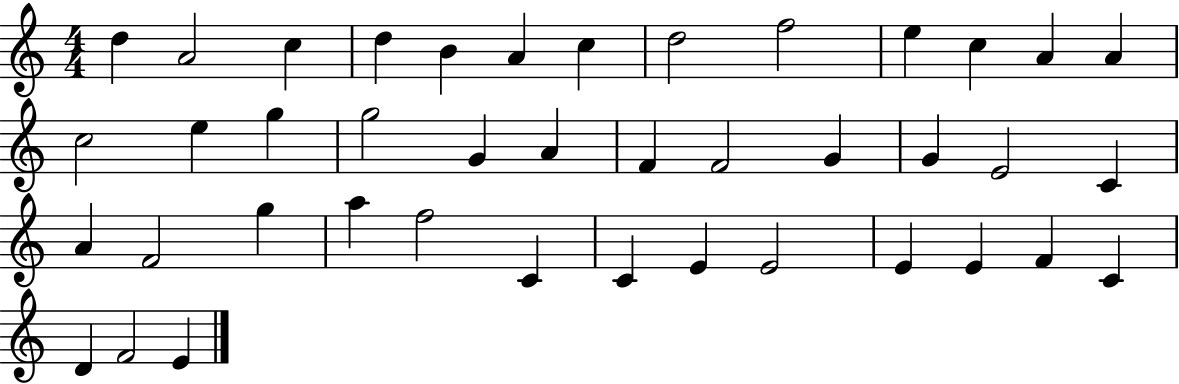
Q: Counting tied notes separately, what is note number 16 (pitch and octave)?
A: G5